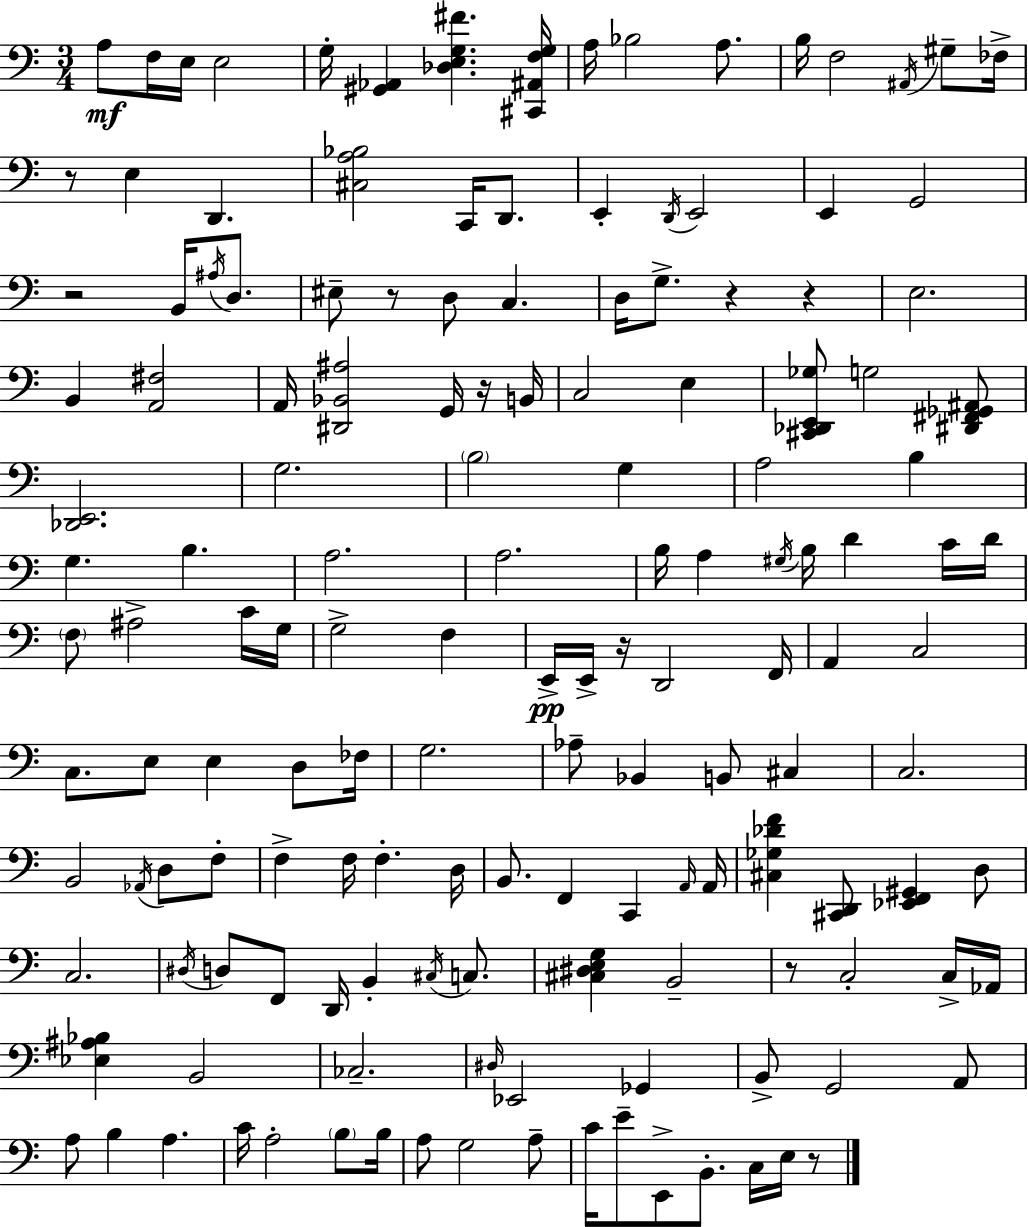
A3/e F3/s E3/s E3/h G3/s [G#2,Ab2]/q [Db3,E3,G3,F#4]/q. [C#2,A#2,F3,G3]/s A3/s Bb3/h A3/e. B3/s F3/h {A#2/s} G#3/e Fb3/s R/e E3/q D2/q. [C#3,A3,Bb3]/h C2/s D2/e. E2/q {D2/s} E2/h E2/q G2/h R/h B2/s {A#3/s} D3/e. E#3/e R/e D3/e C3/q. D3/s G3/e. R/q R/q E3/h. B2/q [A2,F#3]/h A2/s [D#2,Bb2,A#3]/h G2/s R/s B2/s C3/h E3/q [C#2,Db2,E2,Gb3]/e G3/h [D#2,F#2,Gb2,A#2]/e [Db2,E2]/h. G3/h. B3/h G3/q A3/h B3/q G3/q. B3/q. A3/h. A3/h. B3/s A3/q {G#3/s} B3/s D4/q C4/s D4/s F3/e A#3/h C4/s G3/s G3/h F3/q E2/s E2/s R/s D2/h F2/s A2/q C3/h C3/e. E3/e E3/q D3/e Fb3/s G3/h. Ab3/e Bb2/q B2/e C#3/q C3/h. B2/h {Ab2/s} D3/e F3/e F3/q F3/s F3/q. D3/s B2/e. F2/q C2/q {A2/s} A2/s [C#3,Gb3,Db4,F4]/q [C#2,D2]/e [Eb2,F2,G#2]/q D3/e C3/h. {D#3/s} D3/e F2/e D2/s B2/q {C#3/s} C3/e. [C#3,D#3,E3,G3]/q B2/h R/e C3/h C3/s Ab2/s [Eb3,A#3,Bb3]/q B2/h Cb3/h. {D#3/s} Eb2/h Gb2/q B2/e G2/h A2/e A3/e B3/q A3/q. C4/s A3/h B3/e B3/s A3/e G3/h A3/e C4/s E4/e E2/e B2/e. C3/s E3/s R/e